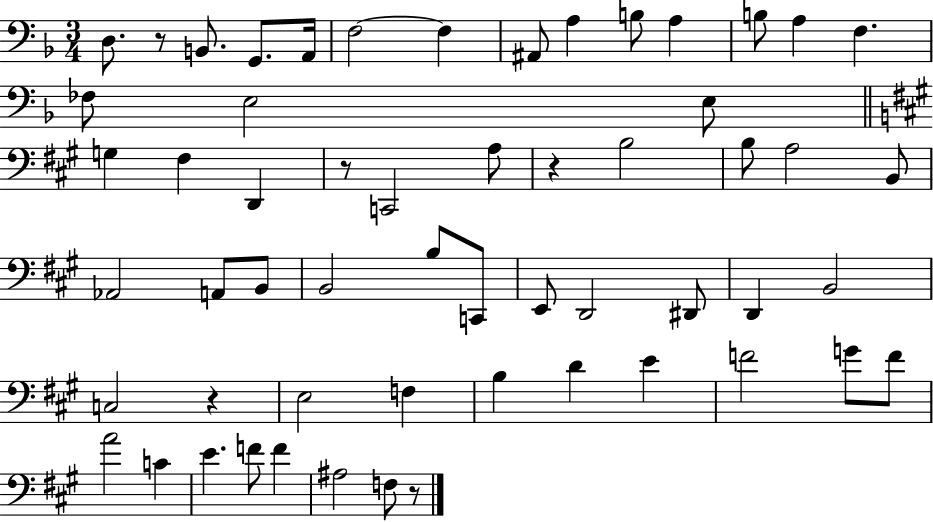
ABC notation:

X:1
T:
M:3/4
L:1/8
K:F clef=bass
D,3/2 z =B,,3/2 G,,3/2 A,,/2 | F,4- F,2 | ^A,, =A,2 =B, =A,2 | =B, A,2 F,3 |
_F, E,4 E, ||
K:A clef=bass
=G,2 F,2 D,,2 | z =C,,4 A, | z2 B,4 | B, A,4 B,, |
_A,,4 =A,, B,, | B,,4 B, =C,, | E,, D,,4 ^D,, | D,,2 B,,4 |
=C,4 z2 | E,4 =F,2 | B,2 D2 E2 | =F4 =G =F |
A4 =C2 | E3 =F =F2 | ^A,4 =F, z |]